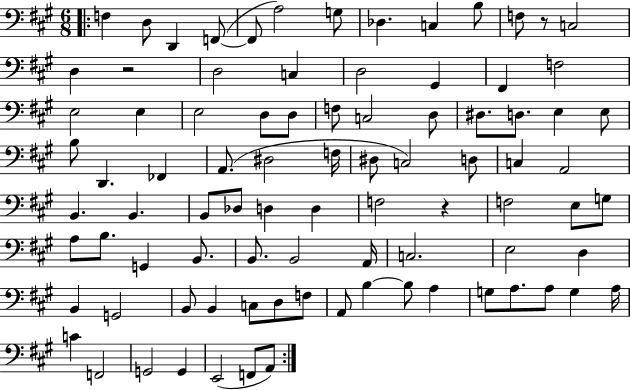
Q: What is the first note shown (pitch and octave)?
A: F3